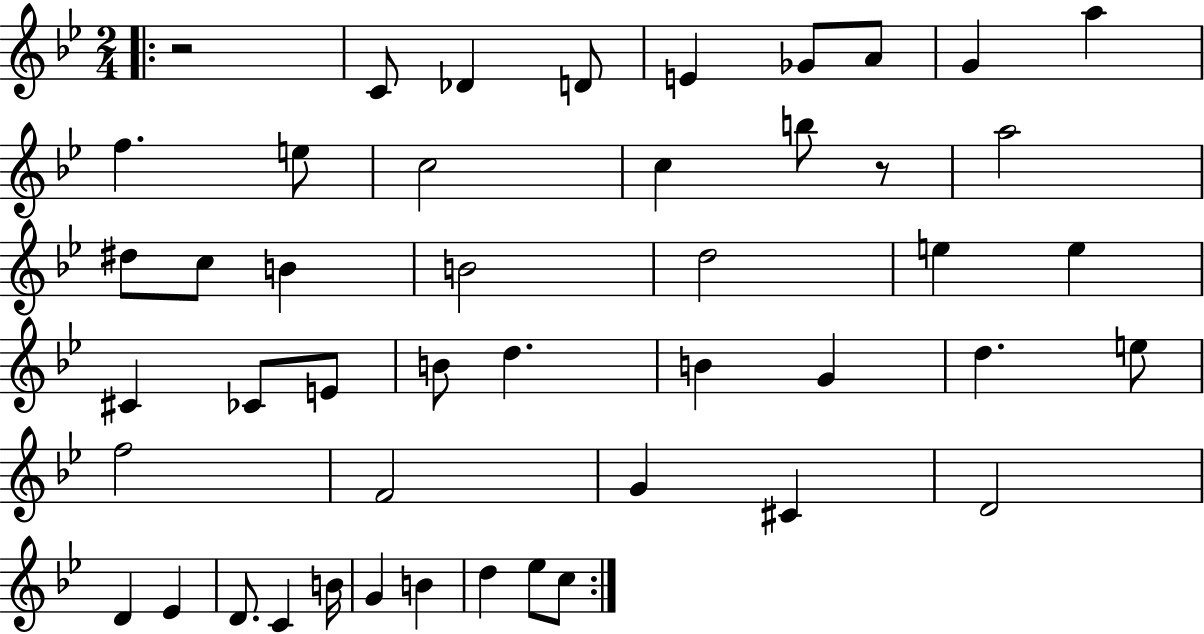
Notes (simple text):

R/h C4/e Db4/q D4/e E4/q Gb4/e A4/e G4/q A5/q F5/q. E5/e C5/h C5/q B5/e R/e A5/h D#5/e C5/e B4/q B4/h D5/h E5/q E5/q C#4/q Cb4/e E4/e B4/e D5/q. B4/q G4/q D5/q. E5/e F5/h F4/h G4/q C#4/q D4/h D4/q Eb4/q D4/e. C4/q B4/s G4/q B4/q D5/q Eb5/e C5/e